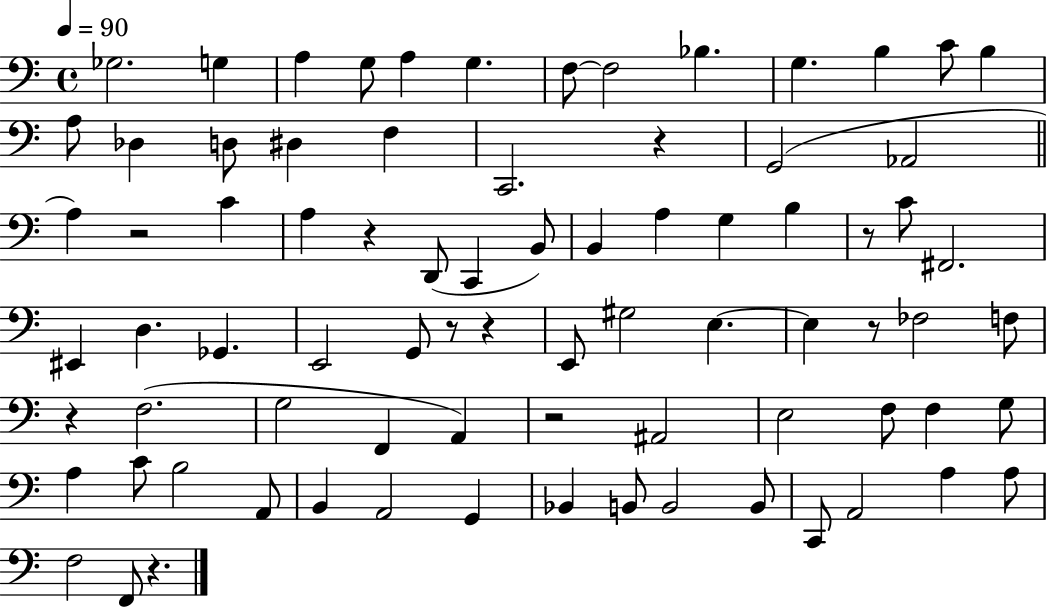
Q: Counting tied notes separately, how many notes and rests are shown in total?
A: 80